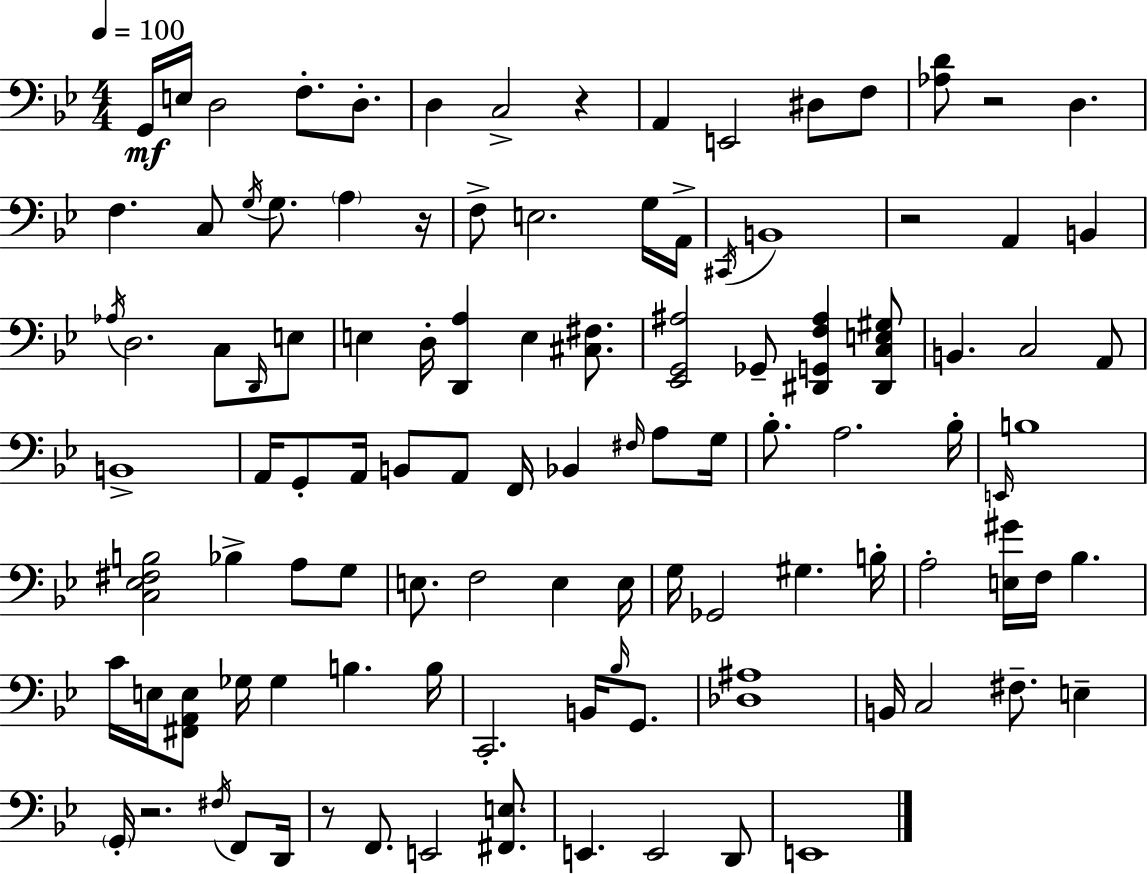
{
  \clef bass
  \numericTimeSignature
  \time 4/4
  \key bes \major
  \tempo 4 = 100
  g,16\mf e16 d2 f8.-. d8.-. | d4 c2-> r4 | a,4 e,2 dis8 f8 | <aes d'>8 r2 d4. | \break f4. c8 \acciaccatura { g16 } g8. \parenthesize a4 r16 | f8-> e2. g16 a,16-> | \acciaccatura { cis,16 } b,1 | r2 a,4 b,4 | \break \acciaccatura { aes16 } d2. c8 \grace { d,16 } e8 | e4 d16-. <d, a>4 e4 <cis fis>8. | <ees, g, ais>2 ges,8-- <dis, g, f ais>4 <dis, c e gis>8 | b,4. c2 a,8 | \break b,1-> | a,16 g,8-. a,16 b,8 a,8 f,16 bes,4 \grace { fis16 } a8 g16 | bes8.-. a2. bes16-. | \grace { e,16 } b1 | \break <c ees fis b>2 bes4-> a8 g8 | e8. f2 e4 e16 | g16 ges,2 gis4. b16-. | a2-. <e gis'>16 f16 bes4. | \break c'16 e16 <fis, a, e>8 ges16 ges4 b4. b16 | c,2.-. b,16 \grace { bes16 } g,8. | <des ais>1 | b,16 c2 fis8.-- e4-- | \break \parenthesize g,16-. r2. \acciaccatura { fis16 } f,8 d,16 | r8 f,8. e,2 <fis, e>8. | e,4. e,2 d,8 | e,1 | \break \bar "|."
}